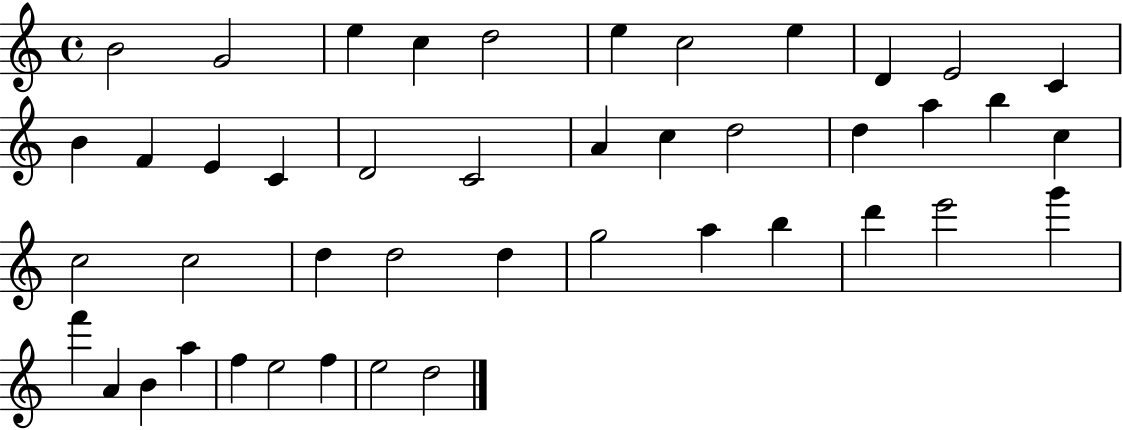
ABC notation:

X:1
T:
M:C
L:1/8
K:C
B4 G4 | e2 c2 d4 | e2 c4 e2 | D2 E4 C2 |
B2 F2 E2 C2 | D4 C4 | A2 c2 d4 | d2 a2 b2 c2 |
c4 c4 | d2 d4 d2 | g4 a2 b2 | d'2 e'4 g'2 |
f'2 A2 B2 a2 | f2 e4 f2 | e4 d4 |]